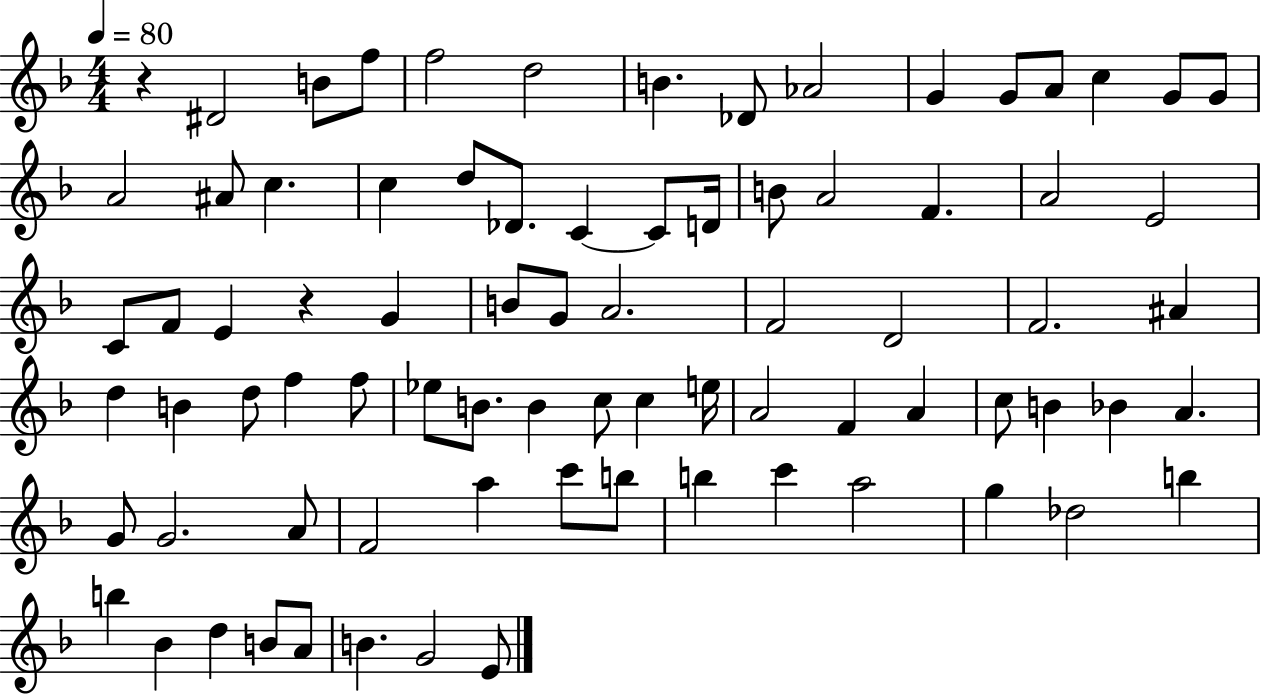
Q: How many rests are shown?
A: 2